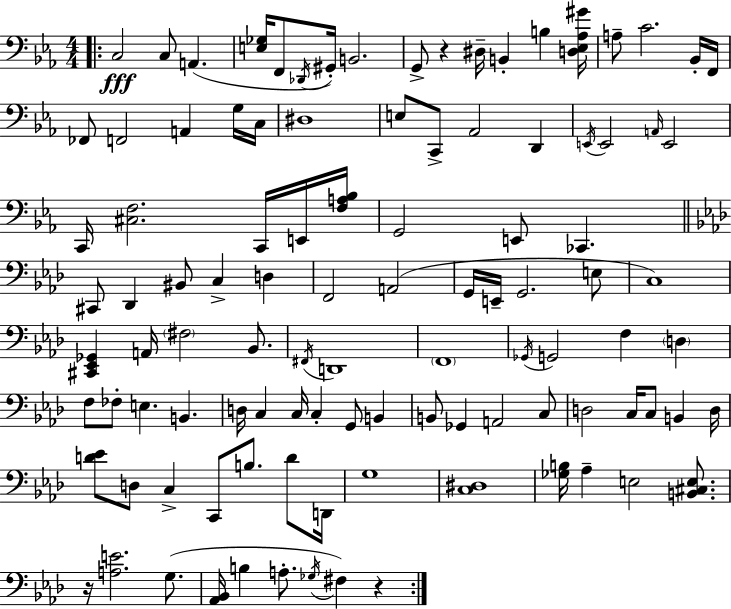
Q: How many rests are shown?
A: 3